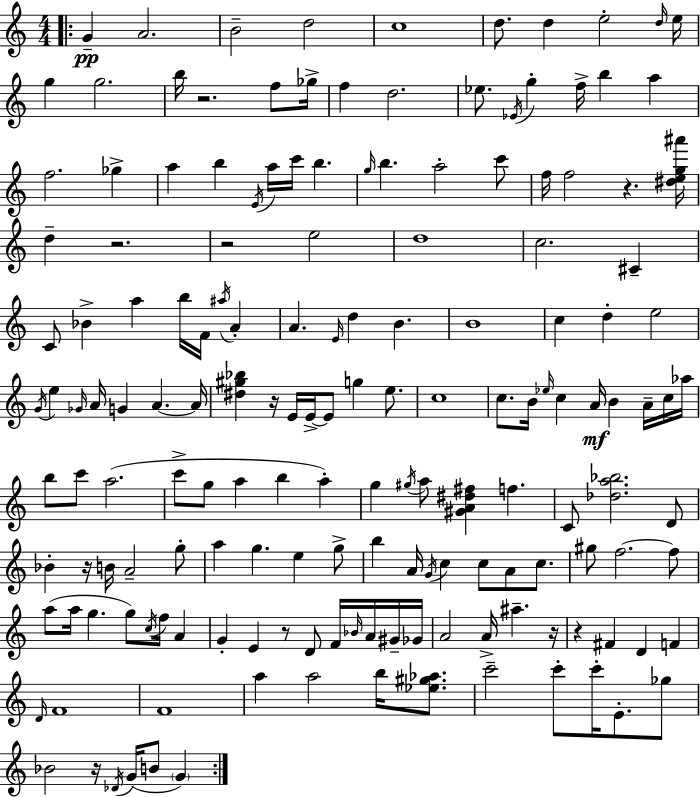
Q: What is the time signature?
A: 4/4